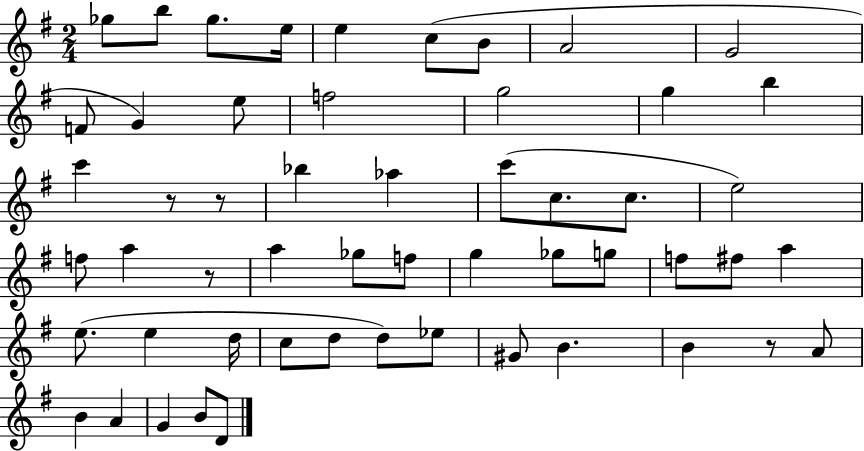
{
  \clef treble
  \numericTimeSignature
  \time 2/4
  \key g \major
  ges''8 b''8 ges''8. e''16 | e''4 c''8( b'8 | a'2 | g'2 | \break f'8 g'4) e''8 | f''2 | g''2 | g''4 b''4 | \break c'''4 r8 r8 | bes''4 aes''4 | c'''8( c''8. c''8. | e''2) | \break f''8 a''4 r8 | a''4 ges''8 f''8 | g''4 ges''8 g''8 | f''8 fis''8 a''4 | \break e''8.( e''4 d''16 | c''8 d''8 d''8) ees''8 | gis'8 b'4. | b'4 r8 a'8 | \break b'4 a'4 | g'4 b'8 d'8 | \bar "|."
}